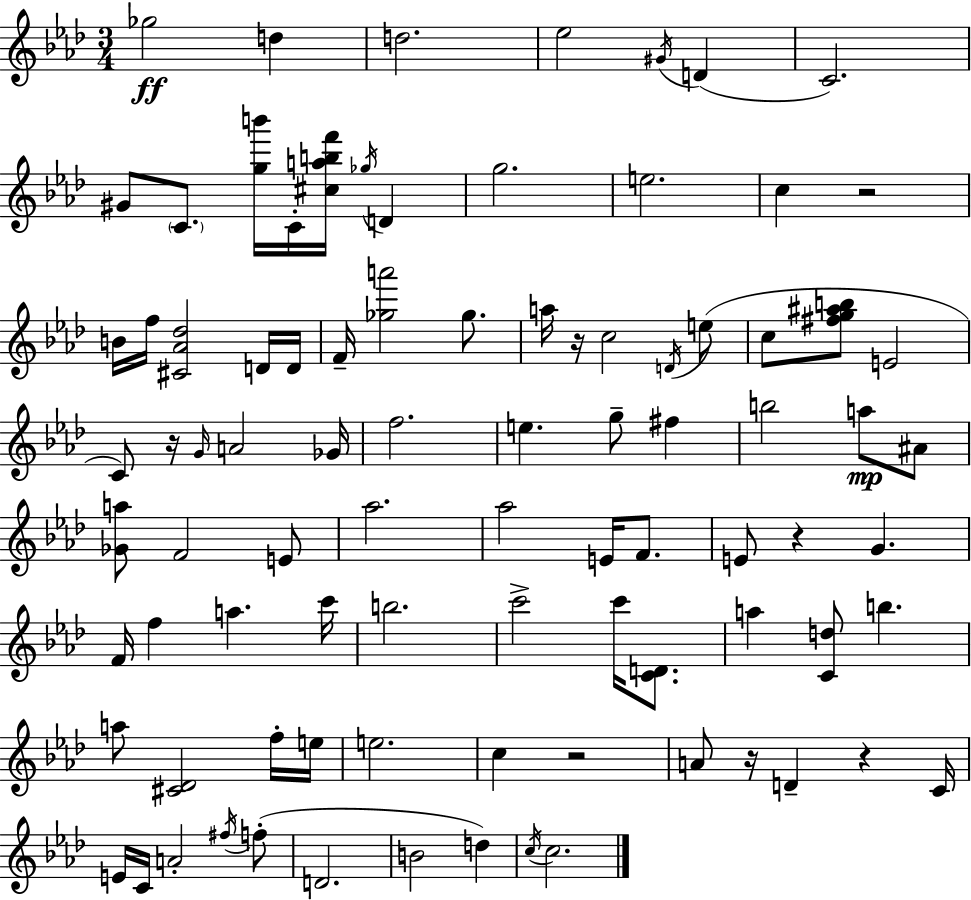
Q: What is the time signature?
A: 3/4